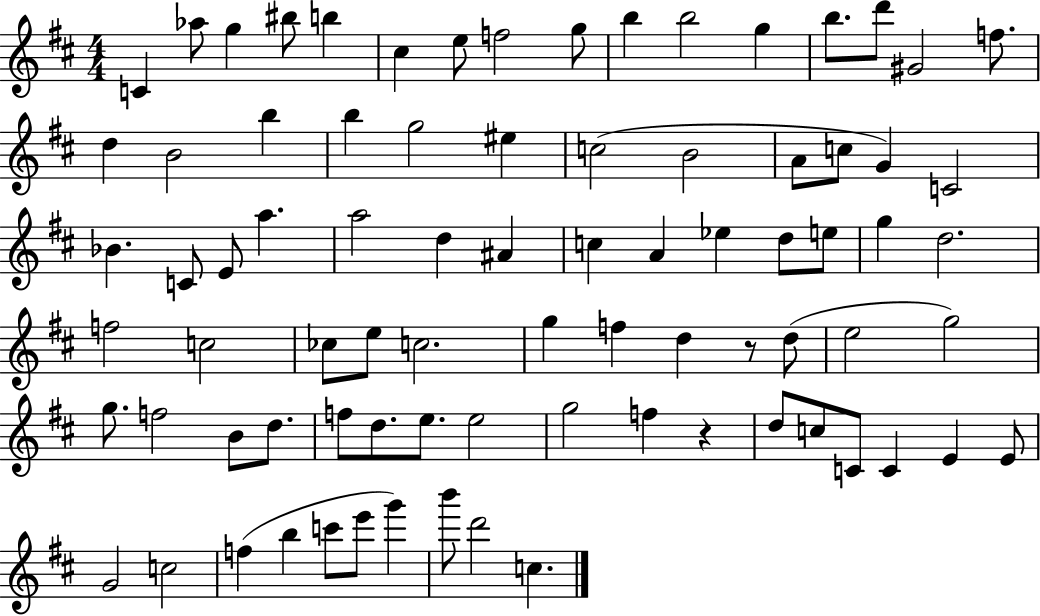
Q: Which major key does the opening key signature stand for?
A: D major